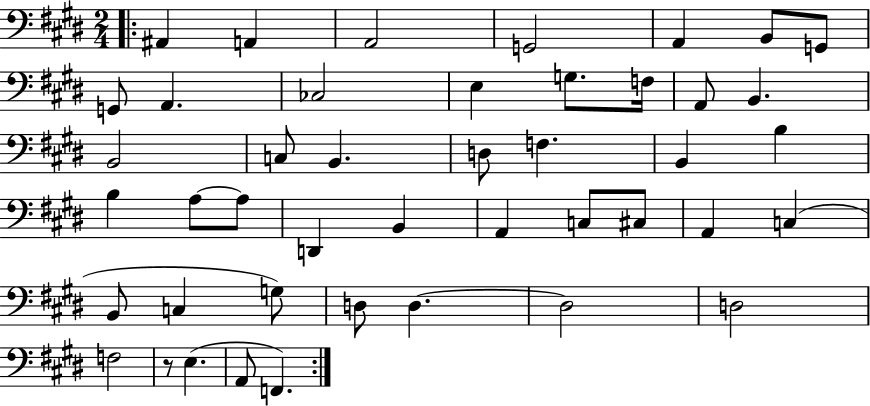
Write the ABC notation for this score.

X:1
T:
M:2/4
L:1/8
K:E clef=bass
|: ^A,,2 =A,,2 | A,,4 | =G,,4 | A,,2 B,, =G,, |
=G,, A,,3 | _C,4 | E,2 =G,3/2 =F,/2 | A,, B,,3 |
B,,4 | =C, B,,3 | =D, =F,3 | B,,2 B,2 |
B,2 A,- A, | =D,,2 B,,2 | A,,2 =C, ^C, | A,,2 (=C,2 |
B,, =C,2 =G,) | =D, =D,3- | =D,4 | =D,4 |
=F,4 | z (E,3 | A,, =F,,3) :|